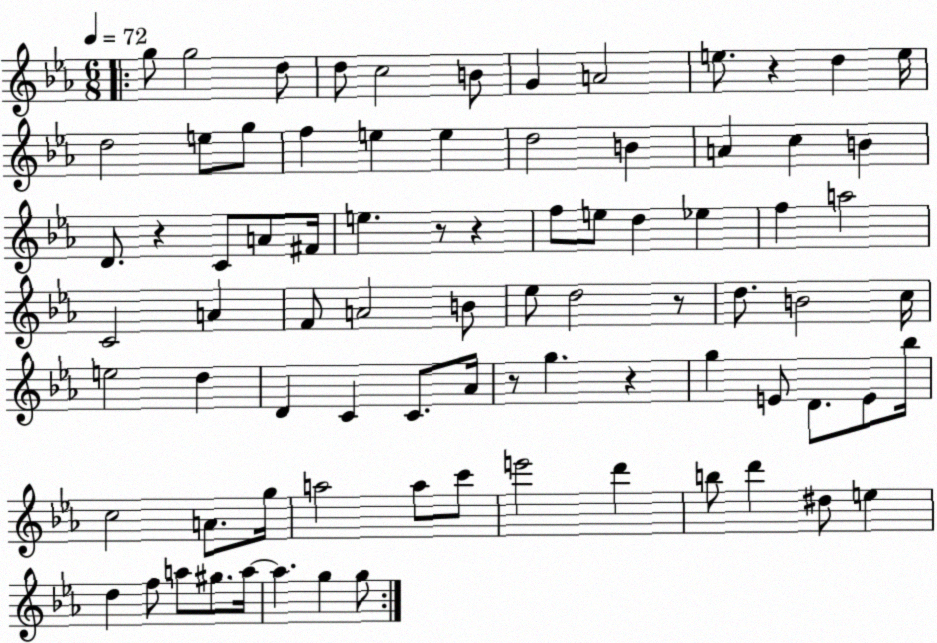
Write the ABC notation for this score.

X:1
T:
M:6/8
L:1/8
Q:1/4=72
K:Eb
|: g g4 d | d c4 =B | G2 =A4 | =e3/2 z2 d2 =e/2 |
d4 =e g | f2 =e2 =e2 | d4 =B2 | =A2 c2 =B2 |
D3/2 z2 C =A ^F/2 | =e3 z z2 | f =e d2 _e2 | f2 =a4 |
C4 =A2 | F =A4 =B | e d4 z | d3/2 =B4 c/2 |
=e4 d2 | D2 C2 C3/2 A/2 | z g3 z2 | g2 =E D3/2 =E b/2 |
c4 =A3/2 g/2 | =a4 =a c' | =e'4 d'2 | =b d'2 ^d =e2 |
d2 f =a ^g3/2 =a/2- | =a3 g2 g :|